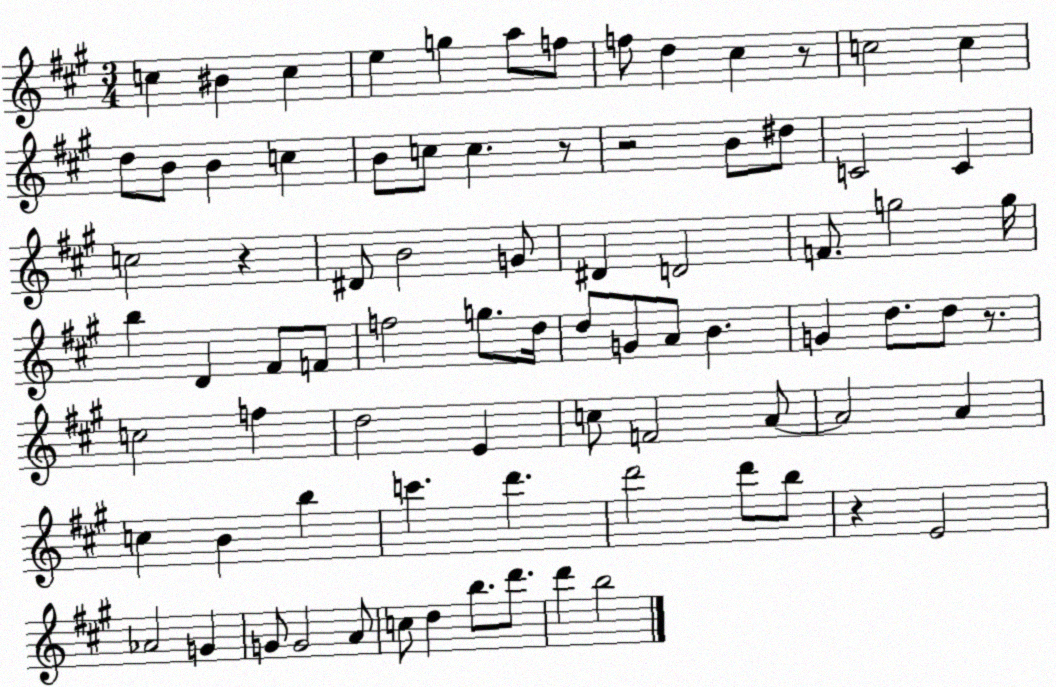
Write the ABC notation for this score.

X:1
T:
M:3/4
L:1/8
K:A
=c2 ^B2 =c2 | e2 =g2 a =f | =f d2 c2 z | =c4 =c2 |
d B B2 =c2 | B =c =c3 z | z4 B ^d | =C4 =C2 |
=c4 z2 | ^D B4 =G | ^D2 =D4 | =F3/2 =g4 =g/2 |
b2 D2 F =F | =f4 =g3/2 d/2 | d =G A B3 | =G2 d3/2 d z3/2 |
=c4 =f2 | d4 E2 | =c =F4 A- | A4 A2 |
=c2 B2 b2 | =c'3 d'3 | d'4 d' b | z2 E4 |
_A4 =G2 | =G =G4 A | =c d2 b3/2 d'3/2 | d'2 b4 |]